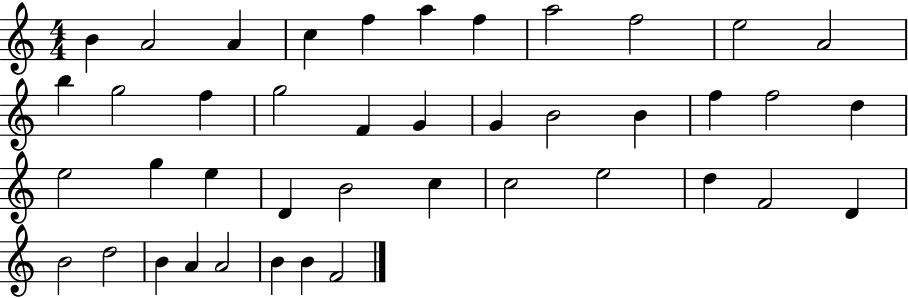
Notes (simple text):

B4/q A4/h A4/q C5/q F5/q A5/q F5/q A5/h F5/h E5/h A4/h B5/q G5/h F5/q G5/h F4/q G4/q G4/q B4/h B4/q F5/q F5/h D5/q E5/h G5/q E5/q D4/q B4/h C5/q C5/h E5/h D5/q F4/h D4/q B4/h D5/h B4/q A4/q A4/h B4/q B4/q F4/h